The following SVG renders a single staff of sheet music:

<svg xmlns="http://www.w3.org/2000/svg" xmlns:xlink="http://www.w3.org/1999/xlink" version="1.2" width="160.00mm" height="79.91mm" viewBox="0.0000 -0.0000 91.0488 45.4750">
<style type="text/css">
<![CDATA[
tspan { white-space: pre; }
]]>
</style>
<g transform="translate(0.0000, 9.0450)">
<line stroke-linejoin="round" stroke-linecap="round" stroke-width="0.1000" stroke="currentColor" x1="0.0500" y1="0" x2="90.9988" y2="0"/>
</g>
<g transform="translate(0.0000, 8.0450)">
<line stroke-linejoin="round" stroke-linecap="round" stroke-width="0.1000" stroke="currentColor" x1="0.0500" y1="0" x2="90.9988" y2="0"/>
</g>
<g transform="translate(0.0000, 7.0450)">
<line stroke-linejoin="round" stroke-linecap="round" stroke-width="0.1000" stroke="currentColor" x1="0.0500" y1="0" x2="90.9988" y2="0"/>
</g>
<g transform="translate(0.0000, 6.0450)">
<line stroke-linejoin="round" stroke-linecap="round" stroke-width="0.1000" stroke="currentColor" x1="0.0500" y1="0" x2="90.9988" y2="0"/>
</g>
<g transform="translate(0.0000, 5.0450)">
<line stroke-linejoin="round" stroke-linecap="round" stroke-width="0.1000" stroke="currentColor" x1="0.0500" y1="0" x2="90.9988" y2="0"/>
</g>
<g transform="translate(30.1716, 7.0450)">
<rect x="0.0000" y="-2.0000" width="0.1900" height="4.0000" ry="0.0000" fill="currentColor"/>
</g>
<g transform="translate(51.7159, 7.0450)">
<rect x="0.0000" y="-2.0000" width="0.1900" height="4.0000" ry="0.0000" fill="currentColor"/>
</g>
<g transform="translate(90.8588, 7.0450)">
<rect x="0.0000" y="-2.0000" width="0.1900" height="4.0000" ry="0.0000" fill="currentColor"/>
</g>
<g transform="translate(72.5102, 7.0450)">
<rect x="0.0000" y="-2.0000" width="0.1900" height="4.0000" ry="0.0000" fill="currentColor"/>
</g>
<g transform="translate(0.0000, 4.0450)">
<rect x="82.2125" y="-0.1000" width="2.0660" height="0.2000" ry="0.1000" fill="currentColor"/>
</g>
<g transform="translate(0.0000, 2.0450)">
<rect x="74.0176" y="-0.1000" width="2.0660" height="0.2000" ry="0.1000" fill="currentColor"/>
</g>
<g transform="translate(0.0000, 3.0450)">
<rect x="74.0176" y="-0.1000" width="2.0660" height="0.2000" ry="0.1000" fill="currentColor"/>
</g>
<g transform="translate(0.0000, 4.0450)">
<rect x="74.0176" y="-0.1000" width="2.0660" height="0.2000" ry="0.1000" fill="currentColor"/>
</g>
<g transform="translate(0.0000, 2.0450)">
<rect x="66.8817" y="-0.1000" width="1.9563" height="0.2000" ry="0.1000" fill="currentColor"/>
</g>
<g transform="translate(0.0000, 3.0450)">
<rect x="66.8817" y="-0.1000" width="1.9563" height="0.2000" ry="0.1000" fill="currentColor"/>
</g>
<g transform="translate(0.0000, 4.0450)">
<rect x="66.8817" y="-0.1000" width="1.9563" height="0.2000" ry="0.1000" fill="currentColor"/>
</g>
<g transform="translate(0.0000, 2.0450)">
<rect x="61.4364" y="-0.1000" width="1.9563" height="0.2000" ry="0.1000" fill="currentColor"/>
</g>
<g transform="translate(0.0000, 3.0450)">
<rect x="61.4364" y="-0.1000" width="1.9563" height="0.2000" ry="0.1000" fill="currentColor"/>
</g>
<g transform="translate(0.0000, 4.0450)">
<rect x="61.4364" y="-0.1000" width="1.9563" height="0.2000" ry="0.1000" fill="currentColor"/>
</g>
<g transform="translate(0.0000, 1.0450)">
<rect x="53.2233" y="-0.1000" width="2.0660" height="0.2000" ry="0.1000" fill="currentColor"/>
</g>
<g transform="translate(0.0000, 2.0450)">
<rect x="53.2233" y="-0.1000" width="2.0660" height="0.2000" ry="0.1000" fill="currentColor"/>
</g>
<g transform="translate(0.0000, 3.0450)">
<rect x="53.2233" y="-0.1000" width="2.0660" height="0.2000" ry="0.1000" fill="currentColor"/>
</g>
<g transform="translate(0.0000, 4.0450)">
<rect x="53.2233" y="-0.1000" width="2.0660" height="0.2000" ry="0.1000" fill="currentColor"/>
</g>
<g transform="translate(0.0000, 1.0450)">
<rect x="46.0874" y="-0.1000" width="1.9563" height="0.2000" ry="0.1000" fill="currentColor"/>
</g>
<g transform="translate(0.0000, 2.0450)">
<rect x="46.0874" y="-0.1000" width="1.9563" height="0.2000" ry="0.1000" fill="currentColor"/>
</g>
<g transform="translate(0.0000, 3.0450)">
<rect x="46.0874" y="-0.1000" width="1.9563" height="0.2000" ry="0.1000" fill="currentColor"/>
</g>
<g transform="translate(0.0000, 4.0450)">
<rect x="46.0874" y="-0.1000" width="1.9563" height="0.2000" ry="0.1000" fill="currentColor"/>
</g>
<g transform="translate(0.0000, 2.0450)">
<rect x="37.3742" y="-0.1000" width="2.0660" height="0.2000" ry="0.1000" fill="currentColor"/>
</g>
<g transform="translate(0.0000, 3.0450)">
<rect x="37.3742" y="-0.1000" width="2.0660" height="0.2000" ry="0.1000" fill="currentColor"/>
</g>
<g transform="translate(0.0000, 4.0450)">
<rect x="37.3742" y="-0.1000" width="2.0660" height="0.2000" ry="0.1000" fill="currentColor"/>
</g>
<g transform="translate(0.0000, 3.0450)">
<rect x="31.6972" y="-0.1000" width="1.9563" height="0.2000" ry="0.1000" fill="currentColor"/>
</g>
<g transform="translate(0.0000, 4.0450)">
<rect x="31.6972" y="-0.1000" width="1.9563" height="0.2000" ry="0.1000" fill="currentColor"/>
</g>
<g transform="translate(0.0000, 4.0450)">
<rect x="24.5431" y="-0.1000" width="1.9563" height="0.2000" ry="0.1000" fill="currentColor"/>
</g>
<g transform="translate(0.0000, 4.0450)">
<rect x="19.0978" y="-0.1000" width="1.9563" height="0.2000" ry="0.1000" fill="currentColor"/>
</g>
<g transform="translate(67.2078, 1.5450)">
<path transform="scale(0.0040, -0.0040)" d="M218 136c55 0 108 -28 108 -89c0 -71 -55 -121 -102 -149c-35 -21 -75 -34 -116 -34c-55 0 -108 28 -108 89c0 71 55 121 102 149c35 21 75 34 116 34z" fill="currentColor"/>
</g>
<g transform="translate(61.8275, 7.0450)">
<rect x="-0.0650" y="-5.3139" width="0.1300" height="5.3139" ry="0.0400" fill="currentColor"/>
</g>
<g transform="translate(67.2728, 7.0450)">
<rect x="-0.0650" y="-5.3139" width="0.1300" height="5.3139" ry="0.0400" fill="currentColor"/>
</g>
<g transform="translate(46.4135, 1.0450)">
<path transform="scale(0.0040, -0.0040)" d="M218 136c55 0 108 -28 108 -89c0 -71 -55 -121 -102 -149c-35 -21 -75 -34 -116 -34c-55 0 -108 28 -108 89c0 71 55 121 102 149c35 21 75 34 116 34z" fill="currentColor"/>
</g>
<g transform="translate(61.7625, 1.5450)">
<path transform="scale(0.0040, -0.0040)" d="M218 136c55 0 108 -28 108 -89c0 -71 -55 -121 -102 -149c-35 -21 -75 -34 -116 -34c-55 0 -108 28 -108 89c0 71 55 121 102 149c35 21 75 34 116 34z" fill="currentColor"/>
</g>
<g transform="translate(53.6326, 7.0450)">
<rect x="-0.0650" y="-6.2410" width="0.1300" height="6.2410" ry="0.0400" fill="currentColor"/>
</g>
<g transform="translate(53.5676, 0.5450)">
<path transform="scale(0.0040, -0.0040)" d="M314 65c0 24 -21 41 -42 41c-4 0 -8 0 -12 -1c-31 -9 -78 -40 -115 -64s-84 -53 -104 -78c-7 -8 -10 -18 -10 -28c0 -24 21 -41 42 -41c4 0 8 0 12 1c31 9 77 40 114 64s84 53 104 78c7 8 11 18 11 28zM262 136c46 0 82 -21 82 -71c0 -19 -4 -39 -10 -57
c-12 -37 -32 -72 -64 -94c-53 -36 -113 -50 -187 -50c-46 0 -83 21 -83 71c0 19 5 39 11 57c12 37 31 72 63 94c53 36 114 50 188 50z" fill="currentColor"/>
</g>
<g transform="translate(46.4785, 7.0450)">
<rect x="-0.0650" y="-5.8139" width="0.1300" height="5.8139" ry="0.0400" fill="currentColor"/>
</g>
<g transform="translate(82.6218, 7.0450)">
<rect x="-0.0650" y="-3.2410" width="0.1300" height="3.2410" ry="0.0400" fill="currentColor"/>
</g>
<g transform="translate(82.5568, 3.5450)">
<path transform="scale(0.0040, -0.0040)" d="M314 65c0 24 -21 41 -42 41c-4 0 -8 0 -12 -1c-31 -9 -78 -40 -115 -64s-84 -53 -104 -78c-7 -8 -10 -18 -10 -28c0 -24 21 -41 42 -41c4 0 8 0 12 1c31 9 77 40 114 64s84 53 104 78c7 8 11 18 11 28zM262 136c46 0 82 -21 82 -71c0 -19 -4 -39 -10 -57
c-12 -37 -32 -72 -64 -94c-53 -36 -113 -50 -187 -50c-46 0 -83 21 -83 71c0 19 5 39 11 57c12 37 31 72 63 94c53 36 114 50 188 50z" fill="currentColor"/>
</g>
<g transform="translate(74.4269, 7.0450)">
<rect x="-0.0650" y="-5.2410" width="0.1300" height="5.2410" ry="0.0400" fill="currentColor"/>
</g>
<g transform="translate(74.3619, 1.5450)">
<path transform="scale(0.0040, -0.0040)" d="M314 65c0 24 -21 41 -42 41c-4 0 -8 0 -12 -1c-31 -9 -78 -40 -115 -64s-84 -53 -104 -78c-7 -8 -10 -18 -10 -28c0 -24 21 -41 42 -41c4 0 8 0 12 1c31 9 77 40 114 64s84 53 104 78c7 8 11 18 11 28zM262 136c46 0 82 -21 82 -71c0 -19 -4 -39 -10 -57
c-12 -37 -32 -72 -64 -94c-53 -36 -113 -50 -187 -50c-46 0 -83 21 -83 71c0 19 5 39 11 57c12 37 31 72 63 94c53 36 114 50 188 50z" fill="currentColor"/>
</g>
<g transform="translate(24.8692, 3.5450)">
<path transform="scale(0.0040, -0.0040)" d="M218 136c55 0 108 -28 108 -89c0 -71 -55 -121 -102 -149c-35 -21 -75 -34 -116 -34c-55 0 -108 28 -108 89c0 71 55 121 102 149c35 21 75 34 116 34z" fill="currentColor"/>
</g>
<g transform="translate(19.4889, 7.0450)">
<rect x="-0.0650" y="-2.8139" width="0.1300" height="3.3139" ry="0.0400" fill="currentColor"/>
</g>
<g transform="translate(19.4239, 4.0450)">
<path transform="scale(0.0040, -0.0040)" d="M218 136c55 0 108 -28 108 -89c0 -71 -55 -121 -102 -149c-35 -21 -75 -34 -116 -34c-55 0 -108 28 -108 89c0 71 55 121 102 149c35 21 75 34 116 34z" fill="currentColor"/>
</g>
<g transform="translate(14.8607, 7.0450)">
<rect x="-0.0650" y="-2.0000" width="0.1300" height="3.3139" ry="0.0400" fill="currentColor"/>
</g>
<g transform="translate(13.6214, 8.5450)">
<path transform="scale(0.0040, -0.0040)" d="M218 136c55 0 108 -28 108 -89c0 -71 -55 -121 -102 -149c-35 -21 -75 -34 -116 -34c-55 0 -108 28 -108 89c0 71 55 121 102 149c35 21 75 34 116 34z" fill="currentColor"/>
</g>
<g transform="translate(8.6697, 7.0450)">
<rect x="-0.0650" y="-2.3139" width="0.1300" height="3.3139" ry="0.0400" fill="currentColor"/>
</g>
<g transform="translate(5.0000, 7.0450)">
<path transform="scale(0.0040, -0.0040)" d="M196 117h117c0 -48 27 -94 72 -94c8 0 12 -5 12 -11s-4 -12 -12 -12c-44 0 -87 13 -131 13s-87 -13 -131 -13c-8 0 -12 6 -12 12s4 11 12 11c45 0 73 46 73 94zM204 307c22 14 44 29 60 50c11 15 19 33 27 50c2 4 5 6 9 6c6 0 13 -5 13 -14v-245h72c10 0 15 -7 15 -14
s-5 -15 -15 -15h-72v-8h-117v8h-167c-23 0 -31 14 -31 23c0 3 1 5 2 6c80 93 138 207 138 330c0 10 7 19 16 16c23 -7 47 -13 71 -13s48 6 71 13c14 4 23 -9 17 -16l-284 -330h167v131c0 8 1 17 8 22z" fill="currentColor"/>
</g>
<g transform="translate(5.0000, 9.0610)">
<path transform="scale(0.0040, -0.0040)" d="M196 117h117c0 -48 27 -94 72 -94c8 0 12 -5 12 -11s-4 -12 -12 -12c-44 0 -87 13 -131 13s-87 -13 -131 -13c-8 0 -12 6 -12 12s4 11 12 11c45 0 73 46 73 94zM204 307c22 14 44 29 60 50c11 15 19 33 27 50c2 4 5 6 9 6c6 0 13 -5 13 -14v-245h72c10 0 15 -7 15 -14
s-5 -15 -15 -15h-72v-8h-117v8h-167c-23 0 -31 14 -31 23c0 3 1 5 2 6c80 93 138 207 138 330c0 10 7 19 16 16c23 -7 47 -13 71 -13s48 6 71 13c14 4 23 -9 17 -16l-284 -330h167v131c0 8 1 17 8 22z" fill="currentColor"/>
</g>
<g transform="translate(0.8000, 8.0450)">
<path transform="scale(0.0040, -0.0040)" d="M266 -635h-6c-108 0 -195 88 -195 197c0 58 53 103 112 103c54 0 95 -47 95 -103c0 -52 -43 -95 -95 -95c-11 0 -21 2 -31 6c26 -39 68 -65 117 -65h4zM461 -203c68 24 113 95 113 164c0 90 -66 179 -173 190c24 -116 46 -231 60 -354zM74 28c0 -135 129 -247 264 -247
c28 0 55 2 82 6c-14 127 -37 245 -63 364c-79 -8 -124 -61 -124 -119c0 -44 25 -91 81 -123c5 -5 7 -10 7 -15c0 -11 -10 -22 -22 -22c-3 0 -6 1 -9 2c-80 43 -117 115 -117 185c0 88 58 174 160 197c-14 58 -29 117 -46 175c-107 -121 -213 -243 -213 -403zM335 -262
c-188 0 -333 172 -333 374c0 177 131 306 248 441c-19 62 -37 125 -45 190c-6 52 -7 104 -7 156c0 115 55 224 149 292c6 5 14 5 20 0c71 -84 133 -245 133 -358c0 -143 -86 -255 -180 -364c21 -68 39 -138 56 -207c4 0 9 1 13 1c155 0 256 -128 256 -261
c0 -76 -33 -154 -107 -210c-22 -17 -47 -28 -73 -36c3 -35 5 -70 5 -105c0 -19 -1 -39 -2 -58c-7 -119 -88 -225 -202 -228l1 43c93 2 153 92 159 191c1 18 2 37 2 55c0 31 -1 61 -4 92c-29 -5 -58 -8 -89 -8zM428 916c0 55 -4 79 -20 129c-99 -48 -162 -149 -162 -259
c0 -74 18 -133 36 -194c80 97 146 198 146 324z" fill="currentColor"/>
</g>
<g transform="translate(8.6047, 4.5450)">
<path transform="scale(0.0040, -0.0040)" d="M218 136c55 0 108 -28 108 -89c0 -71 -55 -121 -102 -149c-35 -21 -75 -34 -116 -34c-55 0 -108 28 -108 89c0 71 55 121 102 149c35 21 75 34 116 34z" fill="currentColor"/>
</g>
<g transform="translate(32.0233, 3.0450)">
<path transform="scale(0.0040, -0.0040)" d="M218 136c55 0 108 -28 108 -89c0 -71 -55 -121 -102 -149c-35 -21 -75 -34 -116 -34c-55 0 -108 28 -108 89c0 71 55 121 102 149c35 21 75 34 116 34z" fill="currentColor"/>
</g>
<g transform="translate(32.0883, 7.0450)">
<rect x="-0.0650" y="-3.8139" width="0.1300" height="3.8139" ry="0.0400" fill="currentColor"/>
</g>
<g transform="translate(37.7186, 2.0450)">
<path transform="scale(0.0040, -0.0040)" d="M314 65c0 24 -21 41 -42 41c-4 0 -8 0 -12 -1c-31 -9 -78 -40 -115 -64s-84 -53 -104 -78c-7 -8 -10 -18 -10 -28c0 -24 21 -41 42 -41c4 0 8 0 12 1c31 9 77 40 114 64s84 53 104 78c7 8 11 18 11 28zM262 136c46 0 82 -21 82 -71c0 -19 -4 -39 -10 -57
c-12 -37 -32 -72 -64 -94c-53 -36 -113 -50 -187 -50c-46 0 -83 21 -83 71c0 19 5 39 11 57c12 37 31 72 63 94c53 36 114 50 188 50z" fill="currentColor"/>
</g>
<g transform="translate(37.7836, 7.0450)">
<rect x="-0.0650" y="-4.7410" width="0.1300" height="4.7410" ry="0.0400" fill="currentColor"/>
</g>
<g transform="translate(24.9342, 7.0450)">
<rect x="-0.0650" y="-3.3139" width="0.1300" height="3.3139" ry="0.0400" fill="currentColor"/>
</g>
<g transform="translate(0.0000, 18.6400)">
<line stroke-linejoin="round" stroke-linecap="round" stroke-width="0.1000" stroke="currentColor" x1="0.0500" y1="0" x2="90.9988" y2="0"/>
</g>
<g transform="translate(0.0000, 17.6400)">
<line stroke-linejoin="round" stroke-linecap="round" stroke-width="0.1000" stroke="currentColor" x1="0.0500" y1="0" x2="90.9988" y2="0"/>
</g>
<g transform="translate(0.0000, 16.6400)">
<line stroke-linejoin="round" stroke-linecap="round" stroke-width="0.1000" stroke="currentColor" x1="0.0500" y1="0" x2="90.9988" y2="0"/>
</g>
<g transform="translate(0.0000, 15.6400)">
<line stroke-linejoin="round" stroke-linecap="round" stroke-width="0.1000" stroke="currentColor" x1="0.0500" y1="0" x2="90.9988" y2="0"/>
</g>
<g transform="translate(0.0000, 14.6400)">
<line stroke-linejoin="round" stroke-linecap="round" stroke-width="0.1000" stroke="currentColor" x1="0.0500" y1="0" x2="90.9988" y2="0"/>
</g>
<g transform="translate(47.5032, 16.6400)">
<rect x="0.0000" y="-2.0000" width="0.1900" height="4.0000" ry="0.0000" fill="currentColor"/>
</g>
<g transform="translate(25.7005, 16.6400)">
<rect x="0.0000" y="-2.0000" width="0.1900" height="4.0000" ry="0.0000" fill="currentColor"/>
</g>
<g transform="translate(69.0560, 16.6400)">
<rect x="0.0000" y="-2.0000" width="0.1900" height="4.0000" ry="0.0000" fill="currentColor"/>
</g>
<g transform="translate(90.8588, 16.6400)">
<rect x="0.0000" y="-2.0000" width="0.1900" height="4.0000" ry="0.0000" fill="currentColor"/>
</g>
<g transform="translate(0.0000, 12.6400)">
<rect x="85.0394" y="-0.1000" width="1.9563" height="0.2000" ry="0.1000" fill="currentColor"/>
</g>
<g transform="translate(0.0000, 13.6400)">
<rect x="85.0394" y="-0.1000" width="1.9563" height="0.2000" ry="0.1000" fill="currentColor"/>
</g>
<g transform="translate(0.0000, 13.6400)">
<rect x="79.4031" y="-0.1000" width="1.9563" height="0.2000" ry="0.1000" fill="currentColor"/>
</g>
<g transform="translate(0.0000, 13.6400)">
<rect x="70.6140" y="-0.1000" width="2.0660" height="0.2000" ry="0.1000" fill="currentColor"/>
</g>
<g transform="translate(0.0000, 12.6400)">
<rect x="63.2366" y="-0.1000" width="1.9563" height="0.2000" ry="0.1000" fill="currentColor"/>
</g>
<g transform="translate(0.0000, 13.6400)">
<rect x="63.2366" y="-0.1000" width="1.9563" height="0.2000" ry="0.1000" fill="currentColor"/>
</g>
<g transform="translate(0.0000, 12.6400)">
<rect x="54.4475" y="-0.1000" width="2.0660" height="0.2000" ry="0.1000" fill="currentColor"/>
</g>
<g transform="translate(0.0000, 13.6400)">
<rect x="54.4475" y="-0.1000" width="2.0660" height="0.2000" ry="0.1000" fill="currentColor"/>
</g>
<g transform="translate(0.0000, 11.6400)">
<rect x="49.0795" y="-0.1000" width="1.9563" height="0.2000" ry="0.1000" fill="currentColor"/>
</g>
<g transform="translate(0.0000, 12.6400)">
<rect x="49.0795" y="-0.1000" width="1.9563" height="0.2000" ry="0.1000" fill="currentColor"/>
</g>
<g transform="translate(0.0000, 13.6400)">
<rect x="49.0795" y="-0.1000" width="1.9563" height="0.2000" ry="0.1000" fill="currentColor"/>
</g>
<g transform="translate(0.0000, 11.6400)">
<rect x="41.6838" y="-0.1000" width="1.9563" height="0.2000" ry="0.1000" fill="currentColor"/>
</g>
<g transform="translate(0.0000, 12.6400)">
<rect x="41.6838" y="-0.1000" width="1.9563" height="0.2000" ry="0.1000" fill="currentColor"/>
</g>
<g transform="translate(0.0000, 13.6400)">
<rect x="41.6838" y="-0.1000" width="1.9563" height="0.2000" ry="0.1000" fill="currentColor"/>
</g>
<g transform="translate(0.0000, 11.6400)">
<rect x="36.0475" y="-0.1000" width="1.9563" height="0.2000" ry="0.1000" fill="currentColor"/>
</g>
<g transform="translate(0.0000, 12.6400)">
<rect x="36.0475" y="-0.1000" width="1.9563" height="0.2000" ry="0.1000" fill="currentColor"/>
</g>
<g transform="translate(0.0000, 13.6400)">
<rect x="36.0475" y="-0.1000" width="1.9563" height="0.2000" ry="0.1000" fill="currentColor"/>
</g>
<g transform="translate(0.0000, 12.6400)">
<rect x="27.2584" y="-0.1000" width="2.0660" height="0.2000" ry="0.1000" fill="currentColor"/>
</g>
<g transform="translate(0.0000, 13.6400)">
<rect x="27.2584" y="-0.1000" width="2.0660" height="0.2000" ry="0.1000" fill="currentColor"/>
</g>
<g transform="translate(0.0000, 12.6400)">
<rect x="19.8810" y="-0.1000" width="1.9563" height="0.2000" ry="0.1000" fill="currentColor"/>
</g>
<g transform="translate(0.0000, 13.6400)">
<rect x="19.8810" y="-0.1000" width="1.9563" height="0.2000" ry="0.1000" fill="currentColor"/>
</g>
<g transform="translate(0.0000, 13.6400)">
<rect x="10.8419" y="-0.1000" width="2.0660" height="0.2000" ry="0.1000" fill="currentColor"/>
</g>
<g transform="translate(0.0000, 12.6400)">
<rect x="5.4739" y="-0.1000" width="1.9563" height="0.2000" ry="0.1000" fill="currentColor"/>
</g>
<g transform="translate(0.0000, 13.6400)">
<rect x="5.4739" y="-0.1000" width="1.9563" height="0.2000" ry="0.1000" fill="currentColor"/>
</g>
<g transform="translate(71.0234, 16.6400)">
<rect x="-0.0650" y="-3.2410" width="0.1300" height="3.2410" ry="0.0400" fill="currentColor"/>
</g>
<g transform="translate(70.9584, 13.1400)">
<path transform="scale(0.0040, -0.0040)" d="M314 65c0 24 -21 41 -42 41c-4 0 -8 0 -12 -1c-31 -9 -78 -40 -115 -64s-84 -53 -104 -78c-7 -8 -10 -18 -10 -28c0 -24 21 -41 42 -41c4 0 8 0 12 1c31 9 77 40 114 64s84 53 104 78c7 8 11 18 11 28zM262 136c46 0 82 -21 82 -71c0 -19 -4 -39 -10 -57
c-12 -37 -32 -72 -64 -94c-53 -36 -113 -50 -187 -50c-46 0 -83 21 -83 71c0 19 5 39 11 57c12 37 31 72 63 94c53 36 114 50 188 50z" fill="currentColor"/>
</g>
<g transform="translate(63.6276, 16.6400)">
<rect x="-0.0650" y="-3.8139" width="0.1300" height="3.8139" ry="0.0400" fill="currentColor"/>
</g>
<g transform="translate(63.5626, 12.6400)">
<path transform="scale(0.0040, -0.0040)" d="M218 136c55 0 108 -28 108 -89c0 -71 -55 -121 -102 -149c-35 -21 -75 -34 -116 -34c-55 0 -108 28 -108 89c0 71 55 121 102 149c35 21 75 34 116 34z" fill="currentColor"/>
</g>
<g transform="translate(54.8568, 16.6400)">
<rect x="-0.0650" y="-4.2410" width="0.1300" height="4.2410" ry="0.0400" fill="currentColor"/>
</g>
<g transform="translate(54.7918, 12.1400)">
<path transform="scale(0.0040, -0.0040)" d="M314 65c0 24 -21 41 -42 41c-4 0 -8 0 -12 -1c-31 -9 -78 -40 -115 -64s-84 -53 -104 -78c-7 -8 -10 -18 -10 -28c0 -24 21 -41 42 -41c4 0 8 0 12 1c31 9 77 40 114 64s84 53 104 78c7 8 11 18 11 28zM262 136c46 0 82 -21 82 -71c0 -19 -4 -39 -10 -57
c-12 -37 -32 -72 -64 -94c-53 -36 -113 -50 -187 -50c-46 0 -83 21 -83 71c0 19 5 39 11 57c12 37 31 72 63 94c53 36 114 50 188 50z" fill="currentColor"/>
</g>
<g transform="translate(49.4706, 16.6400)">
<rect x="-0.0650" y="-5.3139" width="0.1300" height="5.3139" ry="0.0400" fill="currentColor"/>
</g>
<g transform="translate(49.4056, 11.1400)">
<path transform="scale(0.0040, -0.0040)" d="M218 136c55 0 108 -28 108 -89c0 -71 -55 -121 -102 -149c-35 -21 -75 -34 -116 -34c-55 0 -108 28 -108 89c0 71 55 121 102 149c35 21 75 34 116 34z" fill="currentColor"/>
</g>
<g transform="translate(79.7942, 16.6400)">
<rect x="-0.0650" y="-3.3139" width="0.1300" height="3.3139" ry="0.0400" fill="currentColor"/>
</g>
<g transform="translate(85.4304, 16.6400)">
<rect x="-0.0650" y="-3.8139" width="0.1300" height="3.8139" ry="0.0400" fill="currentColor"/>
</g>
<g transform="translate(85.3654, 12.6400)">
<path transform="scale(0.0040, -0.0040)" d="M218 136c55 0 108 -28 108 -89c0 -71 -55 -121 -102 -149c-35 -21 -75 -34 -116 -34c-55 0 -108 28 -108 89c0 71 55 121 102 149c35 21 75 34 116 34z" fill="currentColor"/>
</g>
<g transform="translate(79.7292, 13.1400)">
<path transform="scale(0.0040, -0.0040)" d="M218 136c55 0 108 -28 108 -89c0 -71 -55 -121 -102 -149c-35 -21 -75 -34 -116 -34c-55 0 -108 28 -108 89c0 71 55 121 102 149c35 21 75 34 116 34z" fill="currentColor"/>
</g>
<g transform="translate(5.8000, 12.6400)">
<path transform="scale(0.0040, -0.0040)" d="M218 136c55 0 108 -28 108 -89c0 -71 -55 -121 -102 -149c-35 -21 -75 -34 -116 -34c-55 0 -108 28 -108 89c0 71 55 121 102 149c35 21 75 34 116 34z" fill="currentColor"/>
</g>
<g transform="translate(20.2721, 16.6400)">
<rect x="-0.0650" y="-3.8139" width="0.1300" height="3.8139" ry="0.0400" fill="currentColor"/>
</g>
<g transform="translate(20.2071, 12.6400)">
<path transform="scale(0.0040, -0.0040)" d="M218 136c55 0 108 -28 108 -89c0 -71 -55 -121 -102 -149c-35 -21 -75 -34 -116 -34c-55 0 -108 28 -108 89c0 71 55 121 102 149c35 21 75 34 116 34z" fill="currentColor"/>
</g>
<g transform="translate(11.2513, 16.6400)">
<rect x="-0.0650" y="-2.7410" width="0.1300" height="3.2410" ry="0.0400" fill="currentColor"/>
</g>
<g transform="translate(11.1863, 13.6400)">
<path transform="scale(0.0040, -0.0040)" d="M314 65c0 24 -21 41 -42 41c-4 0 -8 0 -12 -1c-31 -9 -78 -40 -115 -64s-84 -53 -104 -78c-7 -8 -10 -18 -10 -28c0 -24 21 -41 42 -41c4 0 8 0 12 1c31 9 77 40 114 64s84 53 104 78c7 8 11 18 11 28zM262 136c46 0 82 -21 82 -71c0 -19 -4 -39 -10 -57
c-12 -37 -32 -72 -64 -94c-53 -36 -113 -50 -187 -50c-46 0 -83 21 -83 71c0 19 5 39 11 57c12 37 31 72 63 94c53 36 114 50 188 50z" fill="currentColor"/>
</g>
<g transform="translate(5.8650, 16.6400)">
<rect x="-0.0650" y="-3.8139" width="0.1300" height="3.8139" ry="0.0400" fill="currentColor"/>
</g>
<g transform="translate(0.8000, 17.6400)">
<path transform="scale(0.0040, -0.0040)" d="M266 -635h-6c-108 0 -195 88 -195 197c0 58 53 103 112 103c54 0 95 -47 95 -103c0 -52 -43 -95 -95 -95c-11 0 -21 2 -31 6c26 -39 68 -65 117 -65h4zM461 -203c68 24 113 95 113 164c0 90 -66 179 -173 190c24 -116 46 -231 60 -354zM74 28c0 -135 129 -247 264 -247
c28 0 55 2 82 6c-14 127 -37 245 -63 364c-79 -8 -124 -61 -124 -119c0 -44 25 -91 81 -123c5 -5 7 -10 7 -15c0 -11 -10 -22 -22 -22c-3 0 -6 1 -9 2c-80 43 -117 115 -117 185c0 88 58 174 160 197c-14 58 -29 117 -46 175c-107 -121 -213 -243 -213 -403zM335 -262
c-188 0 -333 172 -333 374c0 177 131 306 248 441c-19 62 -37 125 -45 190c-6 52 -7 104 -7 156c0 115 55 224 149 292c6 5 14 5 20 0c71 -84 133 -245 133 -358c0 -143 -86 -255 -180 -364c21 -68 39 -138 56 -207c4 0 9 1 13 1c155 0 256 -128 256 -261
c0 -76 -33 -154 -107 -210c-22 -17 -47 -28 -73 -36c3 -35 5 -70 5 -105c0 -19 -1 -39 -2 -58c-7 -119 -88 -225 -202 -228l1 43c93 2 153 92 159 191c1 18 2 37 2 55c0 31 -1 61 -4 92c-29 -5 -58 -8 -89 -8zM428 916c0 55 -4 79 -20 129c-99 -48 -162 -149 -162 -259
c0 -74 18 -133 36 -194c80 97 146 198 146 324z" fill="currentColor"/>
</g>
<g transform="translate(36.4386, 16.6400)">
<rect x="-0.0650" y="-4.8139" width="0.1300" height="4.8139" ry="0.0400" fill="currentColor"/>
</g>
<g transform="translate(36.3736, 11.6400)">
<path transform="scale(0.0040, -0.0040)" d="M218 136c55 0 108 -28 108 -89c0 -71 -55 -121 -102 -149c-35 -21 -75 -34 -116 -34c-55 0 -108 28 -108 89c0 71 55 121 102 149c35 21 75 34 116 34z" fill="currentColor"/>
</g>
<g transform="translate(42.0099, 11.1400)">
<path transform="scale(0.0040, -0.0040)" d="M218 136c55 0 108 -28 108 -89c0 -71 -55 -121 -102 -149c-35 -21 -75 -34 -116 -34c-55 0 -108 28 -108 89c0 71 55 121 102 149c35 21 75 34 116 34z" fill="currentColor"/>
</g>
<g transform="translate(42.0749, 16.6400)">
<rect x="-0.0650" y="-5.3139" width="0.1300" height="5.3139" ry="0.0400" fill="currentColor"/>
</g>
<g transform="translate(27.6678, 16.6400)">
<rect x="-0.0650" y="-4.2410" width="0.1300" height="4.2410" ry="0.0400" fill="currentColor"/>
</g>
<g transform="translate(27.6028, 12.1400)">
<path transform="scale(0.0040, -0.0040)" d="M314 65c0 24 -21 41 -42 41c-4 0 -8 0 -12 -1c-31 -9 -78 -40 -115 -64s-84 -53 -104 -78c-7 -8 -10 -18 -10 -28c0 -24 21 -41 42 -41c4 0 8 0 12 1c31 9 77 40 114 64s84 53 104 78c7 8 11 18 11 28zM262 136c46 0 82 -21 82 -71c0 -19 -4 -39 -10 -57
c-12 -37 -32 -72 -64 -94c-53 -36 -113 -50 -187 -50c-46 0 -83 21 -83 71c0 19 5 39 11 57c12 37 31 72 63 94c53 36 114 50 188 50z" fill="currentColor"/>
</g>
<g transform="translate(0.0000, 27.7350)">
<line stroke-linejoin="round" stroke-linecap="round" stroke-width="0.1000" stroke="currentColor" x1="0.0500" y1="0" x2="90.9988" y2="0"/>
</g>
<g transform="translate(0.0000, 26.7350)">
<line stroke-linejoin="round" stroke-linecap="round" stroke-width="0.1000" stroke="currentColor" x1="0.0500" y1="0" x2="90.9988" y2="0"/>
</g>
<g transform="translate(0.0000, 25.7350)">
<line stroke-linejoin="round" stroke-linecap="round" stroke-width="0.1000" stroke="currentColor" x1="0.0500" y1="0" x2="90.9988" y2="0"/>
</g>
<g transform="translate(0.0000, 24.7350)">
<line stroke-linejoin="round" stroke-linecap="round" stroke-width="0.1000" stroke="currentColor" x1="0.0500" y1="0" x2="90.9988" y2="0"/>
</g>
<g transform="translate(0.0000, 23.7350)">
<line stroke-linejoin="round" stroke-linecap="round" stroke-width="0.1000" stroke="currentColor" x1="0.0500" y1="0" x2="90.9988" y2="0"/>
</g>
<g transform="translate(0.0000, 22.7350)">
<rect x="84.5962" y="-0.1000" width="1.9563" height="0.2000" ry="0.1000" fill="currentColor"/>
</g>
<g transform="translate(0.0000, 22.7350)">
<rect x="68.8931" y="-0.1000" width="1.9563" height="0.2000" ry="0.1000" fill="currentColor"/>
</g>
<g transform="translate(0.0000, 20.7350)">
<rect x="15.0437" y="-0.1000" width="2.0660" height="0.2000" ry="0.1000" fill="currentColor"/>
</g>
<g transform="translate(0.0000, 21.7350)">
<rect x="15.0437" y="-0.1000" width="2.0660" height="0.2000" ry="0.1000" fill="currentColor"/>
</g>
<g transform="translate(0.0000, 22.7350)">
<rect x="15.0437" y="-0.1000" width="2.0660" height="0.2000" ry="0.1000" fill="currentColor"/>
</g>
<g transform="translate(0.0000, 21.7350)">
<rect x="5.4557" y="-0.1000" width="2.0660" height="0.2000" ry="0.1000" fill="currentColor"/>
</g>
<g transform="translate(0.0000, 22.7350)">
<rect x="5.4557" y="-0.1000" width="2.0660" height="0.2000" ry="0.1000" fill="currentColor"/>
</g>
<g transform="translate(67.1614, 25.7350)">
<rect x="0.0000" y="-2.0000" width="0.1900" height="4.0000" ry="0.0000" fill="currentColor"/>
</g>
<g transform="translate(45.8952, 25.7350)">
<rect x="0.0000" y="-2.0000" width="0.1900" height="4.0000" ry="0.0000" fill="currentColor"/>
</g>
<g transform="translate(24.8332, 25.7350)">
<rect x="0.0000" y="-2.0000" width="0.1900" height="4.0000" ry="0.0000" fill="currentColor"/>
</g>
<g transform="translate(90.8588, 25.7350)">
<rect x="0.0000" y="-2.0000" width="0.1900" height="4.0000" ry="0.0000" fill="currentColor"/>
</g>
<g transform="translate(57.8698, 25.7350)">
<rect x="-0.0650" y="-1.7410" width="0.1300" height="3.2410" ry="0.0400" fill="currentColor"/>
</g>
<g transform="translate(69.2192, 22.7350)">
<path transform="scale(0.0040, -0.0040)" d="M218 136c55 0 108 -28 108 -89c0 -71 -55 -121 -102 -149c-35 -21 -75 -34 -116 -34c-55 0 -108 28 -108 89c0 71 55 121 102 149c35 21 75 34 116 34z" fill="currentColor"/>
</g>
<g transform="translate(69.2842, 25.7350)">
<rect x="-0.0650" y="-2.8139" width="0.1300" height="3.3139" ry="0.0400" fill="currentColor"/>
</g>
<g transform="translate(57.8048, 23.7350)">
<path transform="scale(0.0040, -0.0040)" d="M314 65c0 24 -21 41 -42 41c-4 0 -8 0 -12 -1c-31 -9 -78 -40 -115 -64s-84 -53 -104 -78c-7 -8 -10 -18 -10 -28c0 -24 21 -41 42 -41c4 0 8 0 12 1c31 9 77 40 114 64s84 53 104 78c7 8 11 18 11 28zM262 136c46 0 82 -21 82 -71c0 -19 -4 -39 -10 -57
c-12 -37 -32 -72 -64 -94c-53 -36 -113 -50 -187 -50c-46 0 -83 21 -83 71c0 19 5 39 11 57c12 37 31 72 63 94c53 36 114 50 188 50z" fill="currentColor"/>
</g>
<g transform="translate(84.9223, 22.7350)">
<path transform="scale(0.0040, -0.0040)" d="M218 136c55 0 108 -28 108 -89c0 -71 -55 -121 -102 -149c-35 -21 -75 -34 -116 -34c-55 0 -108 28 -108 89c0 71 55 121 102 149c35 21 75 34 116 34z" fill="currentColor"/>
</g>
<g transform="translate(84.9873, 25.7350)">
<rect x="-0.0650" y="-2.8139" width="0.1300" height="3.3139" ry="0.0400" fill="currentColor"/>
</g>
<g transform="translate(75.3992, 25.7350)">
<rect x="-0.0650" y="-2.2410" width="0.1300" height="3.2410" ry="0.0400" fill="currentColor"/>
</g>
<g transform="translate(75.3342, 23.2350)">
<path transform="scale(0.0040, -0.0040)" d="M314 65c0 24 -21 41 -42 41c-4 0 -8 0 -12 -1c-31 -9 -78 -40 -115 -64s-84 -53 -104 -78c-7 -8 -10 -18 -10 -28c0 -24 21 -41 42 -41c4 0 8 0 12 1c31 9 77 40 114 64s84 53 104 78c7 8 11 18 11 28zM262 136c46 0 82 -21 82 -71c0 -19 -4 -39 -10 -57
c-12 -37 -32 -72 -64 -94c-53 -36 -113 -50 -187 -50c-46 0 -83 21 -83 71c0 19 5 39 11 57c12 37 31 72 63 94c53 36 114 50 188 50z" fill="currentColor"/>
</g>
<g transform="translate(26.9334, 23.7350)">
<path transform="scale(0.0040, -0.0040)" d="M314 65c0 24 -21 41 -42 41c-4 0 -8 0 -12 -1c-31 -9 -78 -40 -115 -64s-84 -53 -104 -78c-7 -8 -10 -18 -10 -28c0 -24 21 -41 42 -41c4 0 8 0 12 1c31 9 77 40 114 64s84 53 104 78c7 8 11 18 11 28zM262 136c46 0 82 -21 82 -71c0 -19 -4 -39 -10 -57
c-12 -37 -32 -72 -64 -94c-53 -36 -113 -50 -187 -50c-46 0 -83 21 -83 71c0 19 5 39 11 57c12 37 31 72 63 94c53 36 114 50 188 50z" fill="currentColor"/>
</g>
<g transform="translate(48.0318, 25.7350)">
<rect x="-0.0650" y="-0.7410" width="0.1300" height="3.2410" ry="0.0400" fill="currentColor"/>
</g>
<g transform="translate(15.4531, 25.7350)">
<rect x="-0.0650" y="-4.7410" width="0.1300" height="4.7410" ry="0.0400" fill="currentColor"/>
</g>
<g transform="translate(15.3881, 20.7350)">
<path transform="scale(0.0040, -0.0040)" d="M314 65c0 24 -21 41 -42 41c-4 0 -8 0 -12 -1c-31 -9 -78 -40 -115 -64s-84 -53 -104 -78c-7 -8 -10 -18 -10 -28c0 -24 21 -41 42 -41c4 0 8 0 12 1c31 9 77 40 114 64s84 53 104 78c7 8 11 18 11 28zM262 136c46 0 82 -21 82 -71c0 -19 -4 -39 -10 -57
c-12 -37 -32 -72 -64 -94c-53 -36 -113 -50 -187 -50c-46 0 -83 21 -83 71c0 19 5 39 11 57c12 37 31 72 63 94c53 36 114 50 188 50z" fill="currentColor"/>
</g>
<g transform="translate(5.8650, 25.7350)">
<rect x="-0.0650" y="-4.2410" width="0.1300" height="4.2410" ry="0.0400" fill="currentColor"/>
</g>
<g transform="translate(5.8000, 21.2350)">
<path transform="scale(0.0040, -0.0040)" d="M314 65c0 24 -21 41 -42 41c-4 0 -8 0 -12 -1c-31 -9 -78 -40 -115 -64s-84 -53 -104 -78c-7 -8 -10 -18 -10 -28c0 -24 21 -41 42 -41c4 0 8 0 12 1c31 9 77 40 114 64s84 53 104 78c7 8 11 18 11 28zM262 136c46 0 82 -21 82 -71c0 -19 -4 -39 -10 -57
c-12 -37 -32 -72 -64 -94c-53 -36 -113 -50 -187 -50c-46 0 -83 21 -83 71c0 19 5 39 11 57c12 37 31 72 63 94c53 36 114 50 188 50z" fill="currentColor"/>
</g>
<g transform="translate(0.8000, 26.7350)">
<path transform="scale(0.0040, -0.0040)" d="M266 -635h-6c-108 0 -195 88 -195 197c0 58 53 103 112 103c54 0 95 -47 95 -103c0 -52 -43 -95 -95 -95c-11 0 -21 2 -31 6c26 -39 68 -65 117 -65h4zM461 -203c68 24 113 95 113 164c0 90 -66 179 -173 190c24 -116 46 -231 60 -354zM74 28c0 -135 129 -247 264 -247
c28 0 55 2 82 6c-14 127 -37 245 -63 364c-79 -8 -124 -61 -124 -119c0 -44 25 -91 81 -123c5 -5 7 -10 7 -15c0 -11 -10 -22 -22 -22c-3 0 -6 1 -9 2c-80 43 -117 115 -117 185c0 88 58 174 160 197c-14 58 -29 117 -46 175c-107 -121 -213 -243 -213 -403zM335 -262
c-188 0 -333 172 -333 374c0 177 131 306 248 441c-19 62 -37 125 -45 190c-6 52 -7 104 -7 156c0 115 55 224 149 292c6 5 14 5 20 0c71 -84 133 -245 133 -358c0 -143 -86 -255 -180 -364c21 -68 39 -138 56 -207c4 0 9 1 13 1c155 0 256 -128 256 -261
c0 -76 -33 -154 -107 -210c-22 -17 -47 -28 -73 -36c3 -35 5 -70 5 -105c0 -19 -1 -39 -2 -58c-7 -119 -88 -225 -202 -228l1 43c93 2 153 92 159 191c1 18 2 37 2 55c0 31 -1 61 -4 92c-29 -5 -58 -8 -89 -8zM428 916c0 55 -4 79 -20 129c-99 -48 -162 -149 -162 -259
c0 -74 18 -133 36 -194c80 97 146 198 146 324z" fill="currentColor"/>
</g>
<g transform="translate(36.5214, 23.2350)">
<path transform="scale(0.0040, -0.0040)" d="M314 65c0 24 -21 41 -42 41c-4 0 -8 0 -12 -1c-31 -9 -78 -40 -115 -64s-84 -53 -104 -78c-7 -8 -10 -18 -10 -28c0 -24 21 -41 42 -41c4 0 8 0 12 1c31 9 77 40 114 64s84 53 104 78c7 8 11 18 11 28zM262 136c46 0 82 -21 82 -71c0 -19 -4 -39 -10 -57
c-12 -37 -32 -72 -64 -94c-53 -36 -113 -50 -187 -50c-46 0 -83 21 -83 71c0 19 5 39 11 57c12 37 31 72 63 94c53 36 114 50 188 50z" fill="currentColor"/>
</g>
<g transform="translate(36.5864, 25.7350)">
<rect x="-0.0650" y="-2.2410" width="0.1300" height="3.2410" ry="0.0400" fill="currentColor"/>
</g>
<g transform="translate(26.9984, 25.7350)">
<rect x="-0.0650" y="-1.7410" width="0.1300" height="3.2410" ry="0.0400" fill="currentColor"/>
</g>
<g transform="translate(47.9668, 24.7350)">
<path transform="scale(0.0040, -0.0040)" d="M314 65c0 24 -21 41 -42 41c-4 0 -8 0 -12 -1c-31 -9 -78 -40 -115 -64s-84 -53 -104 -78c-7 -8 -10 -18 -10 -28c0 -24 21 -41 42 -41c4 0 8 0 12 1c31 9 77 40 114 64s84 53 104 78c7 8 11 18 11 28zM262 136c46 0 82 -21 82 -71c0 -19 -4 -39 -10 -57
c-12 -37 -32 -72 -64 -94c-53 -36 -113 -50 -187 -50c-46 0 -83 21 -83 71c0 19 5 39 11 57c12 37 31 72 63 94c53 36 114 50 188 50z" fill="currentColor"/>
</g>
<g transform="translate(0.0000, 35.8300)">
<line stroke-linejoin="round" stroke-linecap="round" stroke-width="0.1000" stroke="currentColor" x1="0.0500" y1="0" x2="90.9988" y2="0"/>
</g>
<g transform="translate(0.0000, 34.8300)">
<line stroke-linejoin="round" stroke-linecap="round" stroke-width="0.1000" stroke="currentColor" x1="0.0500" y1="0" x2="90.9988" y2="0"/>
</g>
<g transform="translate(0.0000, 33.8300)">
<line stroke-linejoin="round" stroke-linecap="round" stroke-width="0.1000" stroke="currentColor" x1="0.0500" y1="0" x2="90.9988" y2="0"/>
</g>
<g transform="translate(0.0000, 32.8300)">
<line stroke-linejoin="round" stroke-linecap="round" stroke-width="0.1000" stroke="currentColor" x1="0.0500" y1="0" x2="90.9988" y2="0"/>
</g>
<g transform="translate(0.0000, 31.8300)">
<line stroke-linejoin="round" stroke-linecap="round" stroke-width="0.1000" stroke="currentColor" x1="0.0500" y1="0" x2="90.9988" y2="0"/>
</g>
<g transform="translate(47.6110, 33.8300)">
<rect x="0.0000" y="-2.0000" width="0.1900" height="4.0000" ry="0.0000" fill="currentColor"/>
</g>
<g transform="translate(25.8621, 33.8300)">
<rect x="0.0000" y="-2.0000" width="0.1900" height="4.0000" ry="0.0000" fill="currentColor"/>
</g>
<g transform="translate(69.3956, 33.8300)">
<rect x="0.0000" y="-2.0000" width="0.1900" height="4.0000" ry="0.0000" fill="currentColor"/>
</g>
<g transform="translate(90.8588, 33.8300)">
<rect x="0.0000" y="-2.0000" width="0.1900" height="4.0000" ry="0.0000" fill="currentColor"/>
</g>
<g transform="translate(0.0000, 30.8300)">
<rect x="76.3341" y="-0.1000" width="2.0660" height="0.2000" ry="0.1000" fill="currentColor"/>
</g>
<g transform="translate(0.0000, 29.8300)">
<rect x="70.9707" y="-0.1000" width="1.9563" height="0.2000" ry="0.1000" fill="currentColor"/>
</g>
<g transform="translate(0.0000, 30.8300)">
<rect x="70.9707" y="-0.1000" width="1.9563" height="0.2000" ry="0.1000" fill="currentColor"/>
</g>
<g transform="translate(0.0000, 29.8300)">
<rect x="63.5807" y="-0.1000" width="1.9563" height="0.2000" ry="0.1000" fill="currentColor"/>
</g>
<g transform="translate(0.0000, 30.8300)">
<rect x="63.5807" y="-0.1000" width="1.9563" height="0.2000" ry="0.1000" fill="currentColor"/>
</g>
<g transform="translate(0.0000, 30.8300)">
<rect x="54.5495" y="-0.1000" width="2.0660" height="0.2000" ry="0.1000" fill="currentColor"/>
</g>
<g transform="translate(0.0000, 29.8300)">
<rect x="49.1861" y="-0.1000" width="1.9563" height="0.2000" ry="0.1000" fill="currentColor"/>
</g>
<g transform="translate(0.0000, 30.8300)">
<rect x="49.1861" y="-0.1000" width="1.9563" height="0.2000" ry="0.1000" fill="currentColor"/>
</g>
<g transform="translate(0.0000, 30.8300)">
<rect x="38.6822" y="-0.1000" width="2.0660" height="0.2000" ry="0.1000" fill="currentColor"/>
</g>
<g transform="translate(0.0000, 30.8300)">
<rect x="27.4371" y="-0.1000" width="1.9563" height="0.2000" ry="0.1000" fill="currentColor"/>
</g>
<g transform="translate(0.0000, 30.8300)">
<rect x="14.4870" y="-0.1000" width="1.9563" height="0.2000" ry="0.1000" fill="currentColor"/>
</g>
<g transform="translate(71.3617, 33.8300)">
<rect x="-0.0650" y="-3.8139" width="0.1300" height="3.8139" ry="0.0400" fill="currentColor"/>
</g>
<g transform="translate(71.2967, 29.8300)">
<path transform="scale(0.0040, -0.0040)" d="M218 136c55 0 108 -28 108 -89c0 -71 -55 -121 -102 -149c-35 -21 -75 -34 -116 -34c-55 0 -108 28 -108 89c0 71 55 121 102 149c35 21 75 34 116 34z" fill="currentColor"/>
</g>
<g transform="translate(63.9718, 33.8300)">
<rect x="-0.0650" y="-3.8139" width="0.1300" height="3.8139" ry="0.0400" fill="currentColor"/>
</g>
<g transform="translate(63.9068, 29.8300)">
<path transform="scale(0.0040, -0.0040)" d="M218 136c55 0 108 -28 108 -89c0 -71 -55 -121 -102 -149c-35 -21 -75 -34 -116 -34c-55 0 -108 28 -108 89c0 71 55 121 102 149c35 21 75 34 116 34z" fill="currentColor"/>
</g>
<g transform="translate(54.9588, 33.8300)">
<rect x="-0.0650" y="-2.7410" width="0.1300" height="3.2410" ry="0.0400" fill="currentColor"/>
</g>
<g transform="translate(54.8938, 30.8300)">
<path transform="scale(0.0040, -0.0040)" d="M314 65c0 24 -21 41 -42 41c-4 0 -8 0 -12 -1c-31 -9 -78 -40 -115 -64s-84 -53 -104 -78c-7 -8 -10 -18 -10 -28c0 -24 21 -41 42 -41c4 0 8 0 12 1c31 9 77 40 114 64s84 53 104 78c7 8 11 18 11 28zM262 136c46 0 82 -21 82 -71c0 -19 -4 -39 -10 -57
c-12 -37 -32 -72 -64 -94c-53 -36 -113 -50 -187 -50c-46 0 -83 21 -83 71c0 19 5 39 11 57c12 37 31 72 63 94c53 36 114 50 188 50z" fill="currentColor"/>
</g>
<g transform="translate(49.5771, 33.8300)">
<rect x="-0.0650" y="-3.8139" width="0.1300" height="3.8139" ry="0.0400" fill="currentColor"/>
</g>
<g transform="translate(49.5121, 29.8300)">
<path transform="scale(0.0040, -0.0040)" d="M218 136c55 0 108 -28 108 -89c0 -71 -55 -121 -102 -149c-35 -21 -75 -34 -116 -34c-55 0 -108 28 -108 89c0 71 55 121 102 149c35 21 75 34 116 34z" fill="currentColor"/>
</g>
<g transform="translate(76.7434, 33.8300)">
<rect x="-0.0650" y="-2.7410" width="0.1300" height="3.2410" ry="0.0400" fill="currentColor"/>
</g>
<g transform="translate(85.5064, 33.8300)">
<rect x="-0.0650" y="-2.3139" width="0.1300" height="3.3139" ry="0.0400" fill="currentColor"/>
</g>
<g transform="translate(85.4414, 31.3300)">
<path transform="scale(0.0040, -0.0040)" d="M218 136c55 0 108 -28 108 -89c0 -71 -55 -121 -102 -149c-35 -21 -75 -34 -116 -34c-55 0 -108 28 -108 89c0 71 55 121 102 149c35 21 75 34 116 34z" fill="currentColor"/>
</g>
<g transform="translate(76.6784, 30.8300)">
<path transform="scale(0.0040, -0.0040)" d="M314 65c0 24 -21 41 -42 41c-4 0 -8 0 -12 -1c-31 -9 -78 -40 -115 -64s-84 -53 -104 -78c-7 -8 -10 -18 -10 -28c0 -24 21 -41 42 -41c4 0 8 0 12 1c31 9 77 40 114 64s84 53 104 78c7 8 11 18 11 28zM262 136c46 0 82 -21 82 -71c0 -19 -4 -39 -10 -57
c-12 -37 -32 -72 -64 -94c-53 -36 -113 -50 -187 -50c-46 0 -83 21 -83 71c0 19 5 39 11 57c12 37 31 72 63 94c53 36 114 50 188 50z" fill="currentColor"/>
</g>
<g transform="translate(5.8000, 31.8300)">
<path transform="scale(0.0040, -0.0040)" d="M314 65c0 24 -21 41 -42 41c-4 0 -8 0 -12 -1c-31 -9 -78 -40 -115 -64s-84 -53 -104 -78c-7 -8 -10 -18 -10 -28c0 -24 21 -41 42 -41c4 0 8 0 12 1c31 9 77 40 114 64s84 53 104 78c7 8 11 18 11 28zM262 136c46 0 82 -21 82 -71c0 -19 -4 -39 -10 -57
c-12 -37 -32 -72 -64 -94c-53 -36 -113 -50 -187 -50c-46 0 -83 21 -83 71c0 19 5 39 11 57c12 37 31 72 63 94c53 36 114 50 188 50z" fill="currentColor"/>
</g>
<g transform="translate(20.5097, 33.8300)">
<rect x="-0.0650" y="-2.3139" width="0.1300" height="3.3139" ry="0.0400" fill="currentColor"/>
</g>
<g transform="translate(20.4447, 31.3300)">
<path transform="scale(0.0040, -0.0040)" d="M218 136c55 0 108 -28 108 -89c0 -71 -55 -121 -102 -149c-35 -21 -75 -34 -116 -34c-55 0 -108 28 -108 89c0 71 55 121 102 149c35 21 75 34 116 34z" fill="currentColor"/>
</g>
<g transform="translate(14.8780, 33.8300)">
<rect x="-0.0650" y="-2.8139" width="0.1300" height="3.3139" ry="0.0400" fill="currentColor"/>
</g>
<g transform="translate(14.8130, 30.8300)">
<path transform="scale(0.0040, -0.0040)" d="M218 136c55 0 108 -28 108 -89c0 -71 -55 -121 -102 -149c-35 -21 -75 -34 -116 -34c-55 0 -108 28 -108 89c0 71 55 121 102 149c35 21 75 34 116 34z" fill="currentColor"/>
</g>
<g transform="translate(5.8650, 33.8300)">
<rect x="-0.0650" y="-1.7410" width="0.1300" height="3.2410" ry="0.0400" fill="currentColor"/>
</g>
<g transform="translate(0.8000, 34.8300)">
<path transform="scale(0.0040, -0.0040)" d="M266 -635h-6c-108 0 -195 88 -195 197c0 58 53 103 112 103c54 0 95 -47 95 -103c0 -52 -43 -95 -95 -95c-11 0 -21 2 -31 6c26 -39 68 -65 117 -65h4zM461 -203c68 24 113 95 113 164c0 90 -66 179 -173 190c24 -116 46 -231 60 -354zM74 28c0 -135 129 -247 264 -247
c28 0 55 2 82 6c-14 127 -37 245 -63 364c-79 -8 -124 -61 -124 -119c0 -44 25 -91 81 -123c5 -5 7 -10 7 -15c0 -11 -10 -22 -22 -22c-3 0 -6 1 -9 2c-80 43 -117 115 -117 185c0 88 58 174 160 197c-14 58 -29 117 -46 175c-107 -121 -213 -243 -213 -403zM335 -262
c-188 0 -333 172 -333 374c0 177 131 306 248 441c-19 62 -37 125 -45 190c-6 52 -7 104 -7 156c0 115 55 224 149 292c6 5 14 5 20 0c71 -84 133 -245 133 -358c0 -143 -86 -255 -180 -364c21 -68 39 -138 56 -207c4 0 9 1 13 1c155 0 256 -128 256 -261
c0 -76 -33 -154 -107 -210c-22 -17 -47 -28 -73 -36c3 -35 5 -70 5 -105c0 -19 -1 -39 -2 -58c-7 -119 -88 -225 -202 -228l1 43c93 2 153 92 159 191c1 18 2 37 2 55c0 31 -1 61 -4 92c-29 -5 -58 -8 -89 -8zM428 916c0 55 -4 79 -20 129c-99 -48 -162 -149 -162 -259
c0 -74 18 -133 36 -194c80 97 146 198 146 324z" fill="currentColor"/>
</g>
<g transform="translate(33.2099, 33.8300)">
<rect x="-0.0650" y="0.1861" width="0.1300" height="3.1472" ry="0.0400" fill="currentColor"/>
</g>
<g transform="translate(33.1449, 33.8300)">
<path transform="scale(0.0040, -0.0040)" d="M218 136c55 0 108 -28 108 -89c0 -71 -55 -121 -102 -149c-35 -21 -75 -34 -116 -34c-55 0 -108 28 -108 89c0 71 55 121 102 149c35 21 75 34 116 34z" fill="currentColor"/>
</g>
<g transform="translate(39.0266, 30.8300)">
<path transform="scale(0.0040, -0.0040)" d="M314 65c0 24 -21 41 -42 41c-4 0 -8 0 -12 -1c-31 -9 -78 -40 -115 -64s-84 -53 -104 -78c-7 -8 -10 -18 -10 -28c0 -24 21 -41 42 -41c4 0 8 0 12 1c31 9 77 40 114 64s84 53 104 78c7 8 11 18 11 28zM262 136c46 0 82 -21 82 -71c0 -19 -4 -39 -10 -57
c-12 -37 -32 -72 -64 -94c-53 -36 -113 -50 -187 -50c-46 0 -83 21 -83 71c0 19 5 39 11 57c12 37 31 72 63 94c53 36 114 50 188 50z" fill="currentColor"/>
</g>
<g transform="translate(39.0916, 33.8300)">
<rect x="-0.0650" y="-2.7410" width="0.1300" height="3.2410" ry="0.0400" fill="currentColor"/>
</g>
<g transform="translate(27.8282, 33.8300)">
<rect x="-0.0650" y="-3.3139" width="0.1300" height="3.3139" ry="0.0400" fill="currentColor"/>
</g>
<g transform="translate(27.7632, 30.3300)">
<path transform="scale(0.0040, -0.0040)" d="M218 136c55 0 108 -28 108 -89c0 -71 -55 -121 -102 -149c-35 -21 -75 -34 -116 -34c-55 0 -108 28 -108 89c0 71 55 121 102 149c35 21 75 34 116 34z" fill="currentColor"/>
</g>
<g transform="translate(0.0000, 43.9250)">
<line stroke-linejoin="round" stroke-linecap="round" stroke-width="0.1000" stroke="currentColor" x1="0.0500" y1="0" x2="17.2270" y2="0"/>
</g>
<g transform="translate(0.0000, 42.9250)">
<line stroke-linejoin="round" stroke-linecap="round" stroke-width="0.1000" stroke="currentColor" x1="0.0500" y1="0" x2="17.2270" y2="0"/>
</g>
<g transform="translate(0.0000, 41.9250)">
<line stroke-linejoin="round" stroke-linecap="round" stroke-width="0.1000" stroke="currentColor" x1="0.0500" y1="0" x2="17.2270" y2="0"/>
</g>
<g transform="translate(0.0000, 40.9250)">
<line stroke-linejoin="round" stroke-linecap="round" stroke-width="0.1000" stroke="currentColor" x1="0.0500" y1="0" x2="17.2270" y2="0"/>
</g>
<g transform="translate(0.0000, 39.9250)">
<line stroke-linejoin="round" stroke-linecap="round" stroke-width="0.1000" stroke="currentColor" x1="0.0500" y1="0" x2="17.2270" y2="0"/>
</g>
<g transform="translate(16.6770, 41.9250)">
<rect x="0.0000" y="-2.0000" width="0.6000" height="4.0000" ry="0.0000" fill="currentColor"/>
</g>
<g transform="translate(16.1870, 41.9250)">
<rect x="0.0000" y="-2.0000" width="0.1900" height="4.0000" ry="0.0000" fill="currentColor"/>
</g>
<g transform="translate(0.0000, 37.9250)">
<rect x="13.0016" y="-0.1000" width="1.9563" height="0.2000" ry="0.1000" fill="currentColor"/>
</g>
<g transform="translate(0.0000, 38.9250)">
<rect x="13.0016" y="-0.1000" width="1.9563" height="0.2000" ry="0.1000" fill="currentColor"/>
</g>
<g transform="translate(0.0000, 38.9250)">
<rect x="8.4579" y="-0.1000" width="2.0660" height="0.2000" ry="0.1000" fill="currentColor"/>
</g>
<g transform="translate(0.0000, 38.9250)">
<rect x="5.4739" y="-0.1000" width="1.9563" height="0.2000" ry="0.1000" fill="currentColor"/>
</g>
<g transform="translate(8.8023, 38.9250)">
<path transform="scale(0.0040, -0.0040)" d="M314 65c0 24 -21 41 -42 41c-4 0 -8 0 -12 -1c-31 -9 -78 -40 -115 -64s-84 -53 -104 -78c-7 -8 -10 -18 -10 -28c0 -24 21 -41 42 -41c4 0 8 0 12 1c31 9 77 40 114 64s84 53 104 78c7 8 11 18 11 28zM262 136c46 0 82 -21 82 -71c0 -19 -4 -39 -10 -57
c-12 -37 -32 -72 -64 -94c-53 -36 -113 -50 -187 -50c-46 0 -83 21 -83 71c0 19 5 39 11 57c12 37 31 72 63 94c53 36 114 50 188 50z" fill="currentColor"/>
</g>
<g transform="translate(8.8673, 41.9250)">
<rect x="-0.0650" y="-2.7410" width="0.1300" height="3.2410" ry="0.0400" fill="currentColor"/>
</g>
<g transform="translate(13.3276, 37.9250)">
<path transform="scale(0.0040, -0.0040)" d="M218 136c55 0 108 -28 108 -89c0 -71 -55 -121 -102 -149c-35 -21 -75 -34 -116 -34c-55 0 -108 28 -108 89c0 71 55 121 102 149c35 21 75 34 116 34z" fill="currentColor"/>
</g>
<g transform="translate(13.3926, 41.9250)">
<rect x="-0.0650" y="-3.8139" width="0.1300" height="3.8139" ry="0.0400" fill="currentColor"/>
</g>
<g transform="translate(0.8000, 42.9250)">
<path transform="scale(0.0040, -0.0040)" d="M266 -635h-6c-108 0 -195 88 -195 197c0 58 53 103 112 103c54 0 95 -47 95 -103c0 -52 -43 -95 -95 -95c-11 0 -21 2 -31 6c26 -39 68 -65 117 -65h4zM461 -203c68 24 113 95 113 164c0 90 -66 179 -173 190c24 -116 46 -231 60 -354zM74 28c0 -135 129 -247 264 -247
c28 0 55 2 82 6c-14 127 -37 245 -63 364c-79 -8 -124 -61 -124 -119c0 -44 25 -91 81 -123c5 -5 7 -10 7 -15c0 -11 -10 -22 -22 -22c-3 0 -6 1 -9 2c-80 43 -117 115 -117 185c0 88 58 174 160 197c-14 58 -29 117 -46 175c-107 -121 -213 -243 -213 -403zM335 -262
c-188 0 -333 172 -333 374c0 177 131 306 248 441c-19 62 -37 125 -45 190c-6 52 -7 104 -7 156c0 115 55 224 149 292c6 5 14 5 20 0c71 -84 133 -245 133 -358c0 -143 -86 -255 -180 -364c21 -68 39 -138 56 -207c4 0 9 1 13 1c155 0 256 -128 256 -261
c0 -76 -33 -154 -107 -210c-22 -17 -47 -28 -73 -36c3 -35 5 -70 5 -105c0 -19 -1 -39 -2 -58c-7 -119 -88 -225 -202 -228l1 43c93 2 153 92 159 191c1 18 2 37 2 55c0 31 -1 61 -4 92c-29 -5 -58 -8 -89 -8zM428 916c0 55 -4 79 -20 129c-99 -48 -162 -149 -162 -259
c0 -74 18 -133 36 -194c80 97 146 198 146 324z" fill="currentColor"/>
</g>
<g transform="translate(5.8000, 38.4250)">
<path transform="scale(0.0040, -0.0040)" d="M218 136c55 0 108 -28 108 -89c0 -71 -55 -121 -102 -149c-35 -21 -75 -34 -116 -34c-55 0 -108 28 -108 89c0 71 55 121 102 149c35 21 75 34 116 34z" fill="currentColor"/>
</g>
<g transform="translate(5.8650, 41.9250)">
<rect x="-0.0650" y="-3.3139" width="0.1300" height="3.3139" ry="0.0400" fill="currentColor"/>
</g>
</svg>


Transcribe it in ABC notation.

X:1
T:
M:4/4
L:1/8
K:C
g2 F2 a2 b2 | c'2 e'4 g'2 | a'4 f'2 f'2 | f'4 b4 |
c'2 a4 c'2 | d'4 e'2 f'2 | f'2 d'4 c'2 | b4 b2 c'2 |
d'4 e'4 | f4 g4 | d4 f4 | a2 g4 a2 |
f4 a2 g2 | b2 B2 a4 | c'2 a4 c'2 | c'2 a4 g2 |
b2 a4 c'2 |]